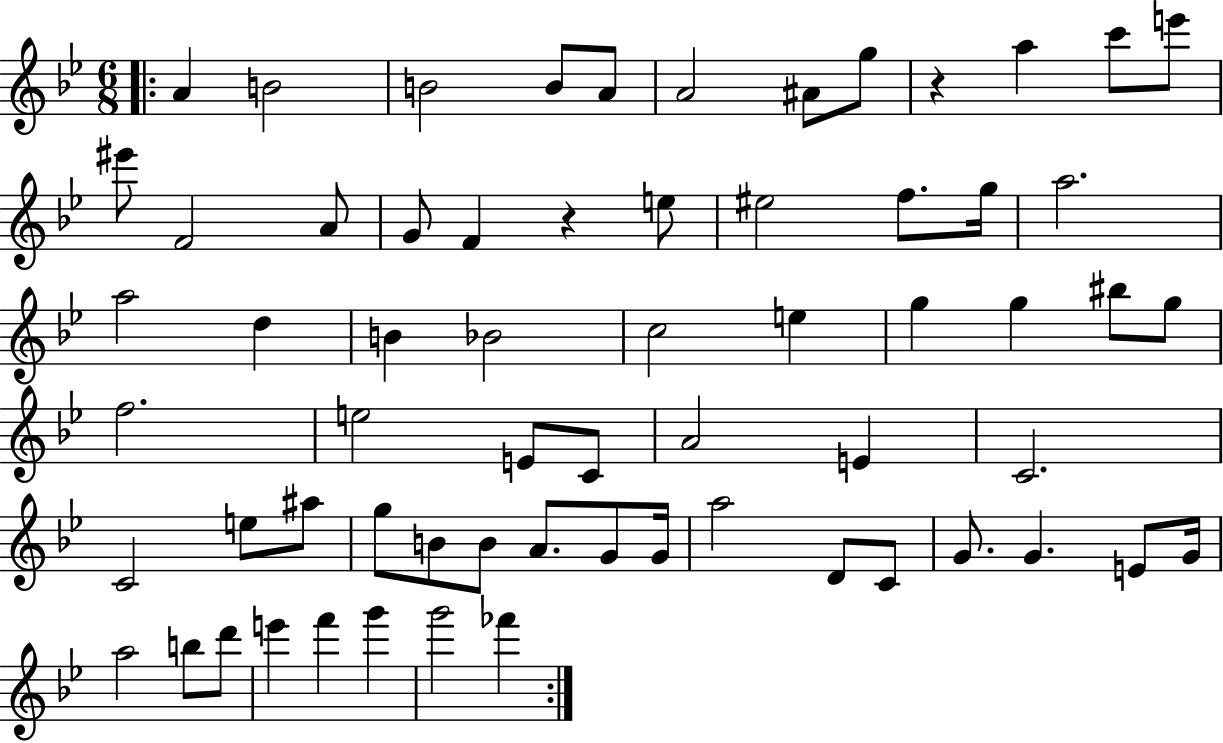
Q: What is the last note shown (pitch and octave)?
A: Fb6